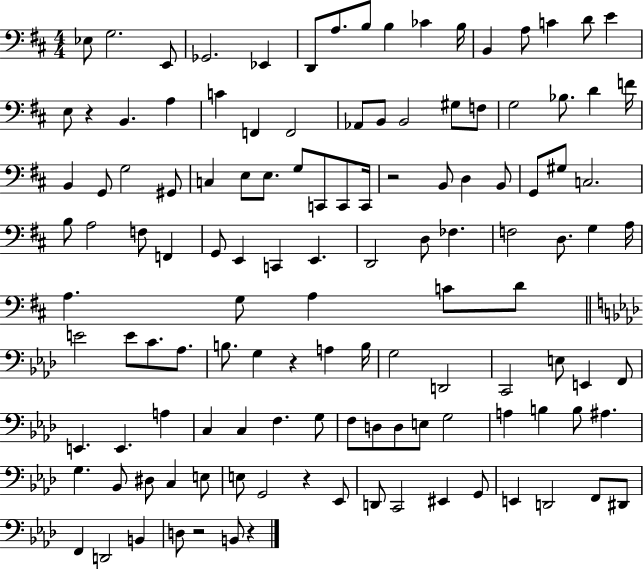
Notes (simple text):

Eb3/e G3/h. E2/e Gb2/h. Eb2/q D2/e A3/e. B3/e B3/q Cb4/q B3/s B2/q A3/e C4/q D4/e E4/q E3/e R/q B2/q. A3/q C4/q F2/q F2/h Ab2/e B2/e B2/h G#3/e F3/e G3/h Bb3/e. D4/q F4/s B2/q G2/e G3/h G#2/e C3/q E3/e E3/e. G3/e C2/e C2/e C2/s R/h B2/e D3/q B2/e G2/e G#3/e C3/h. B3/e A3/h F3/e F2/q G2/e E2/q C2/q E2/q. D2/h D3/e Fb3/q. F3/h D3/e. G3/q A3/s A3/q. G3/e A3/q C4/e D4/e E4/h E4/e C4/e. Ab3/e. B3/e. G3/q R/q A3/q B3/s G3/h D2/h C2/h E3/e E2/q F2/e E2/q. E2/q. A3/q C3/q C3/q F3/q. G3/e F3/e D3/e D3/e E3/e G3/h A3/q B3/q B3/e A#3/q. G3/q. Bb2/e D#3/e C3/q E3/e E3/e G2/h R/q Eb2/e D2/e C2/h E#2/q G2/e E2/q D2/h F2/e D#2/e F2/q D2/h B2/q D3/e R/h B2/e R/q